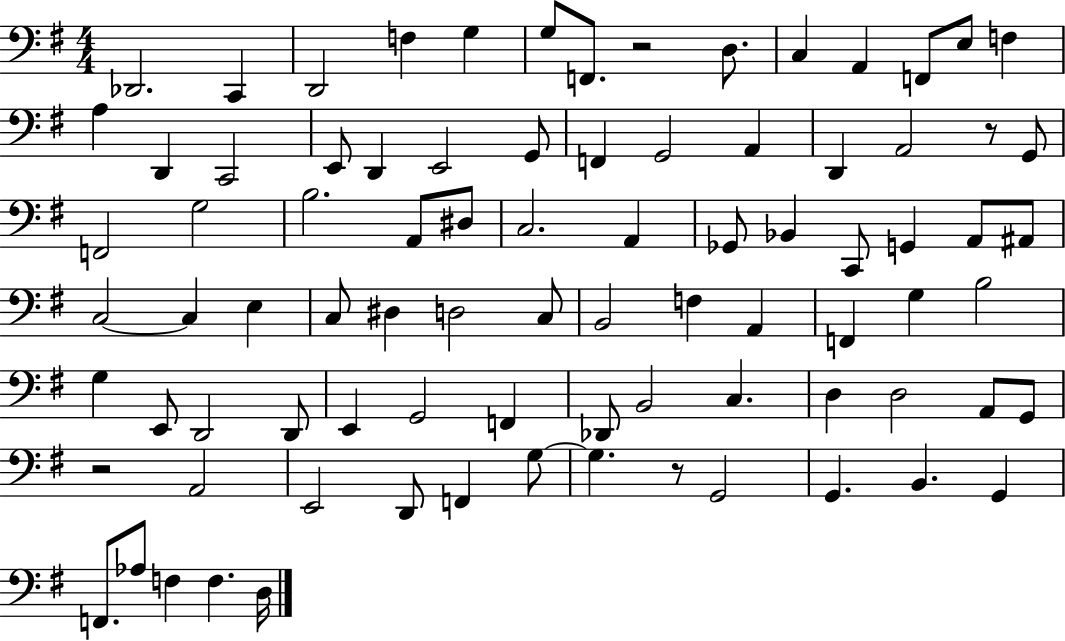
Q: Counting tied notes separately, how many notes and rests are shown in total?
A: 85